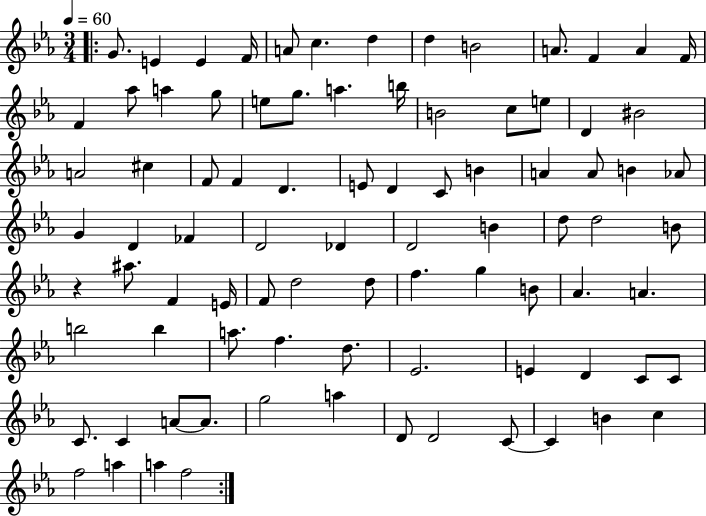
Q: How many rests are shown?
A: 1